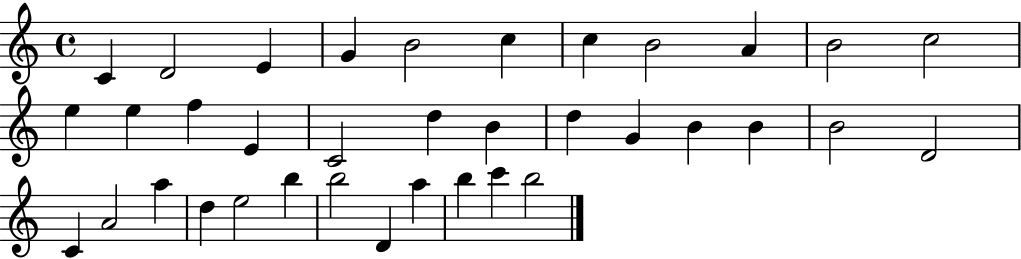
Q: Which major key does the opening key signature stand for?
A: C major